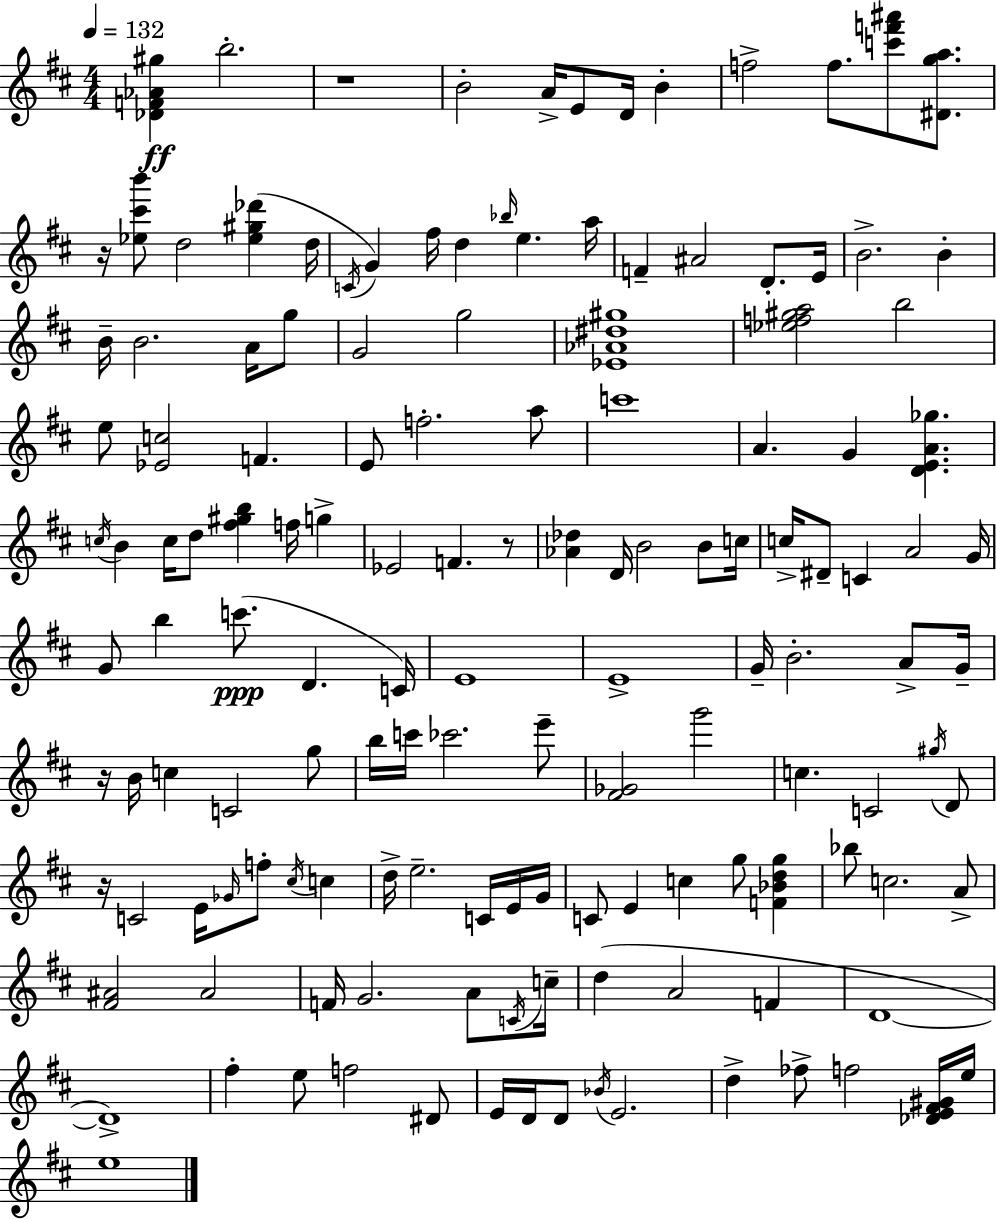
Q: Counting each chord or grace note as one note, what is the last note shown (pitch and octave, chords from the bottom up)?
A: E5